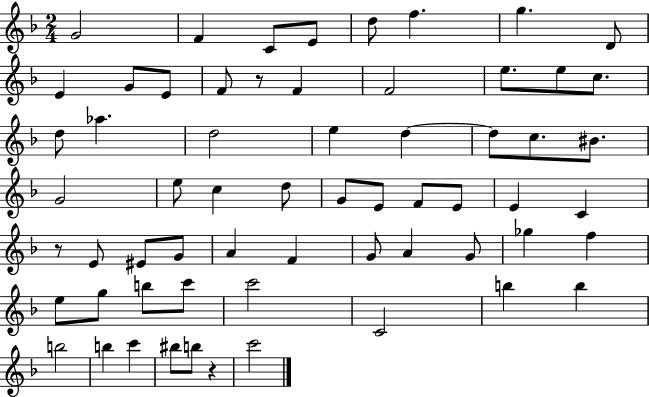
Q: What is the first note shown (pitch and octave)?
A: G4